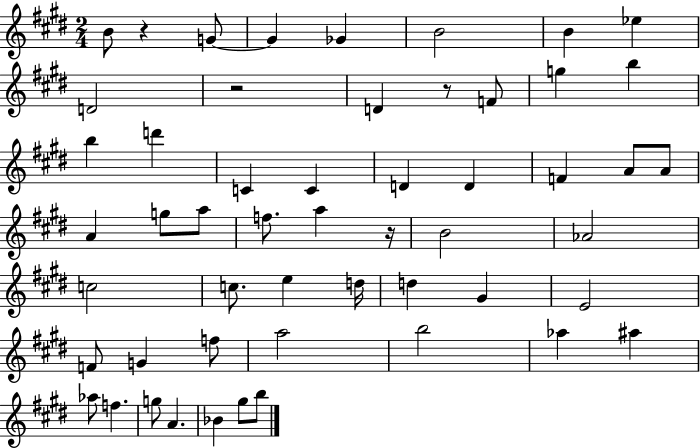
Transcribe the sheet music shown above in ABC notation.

X:1
T:
M:2/4
L:1/8
K:E
B z2 =G- | =G2 _G2 | B4 | B2 _e2 |
=D4 | z4 | =D2 z =F | =g2 b2 |
b2 =d'2 | =C2 =C2 | =D2 =D2 | =F2 A A |
A2 =g a | =f3/2 a2 z/2 | B4 | _A4 |
=c4 | =c3/2 e2 =d/2 | =d2 G2 | E4 |
=F =G2 =f | a4 | b4 | _a2 ^a2 |
_a =f3 | =g A3 | _B2 g =b |]